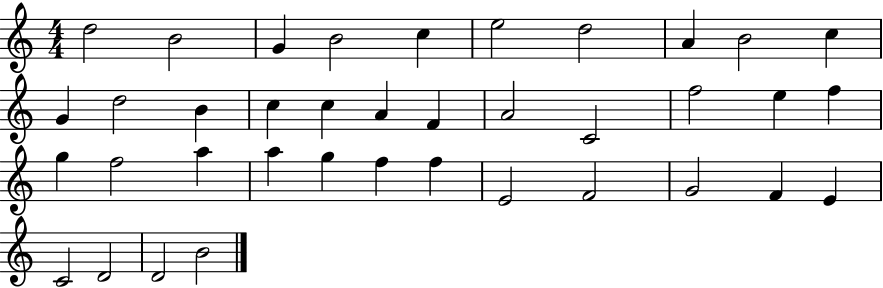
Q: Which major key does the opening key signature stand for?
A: C major